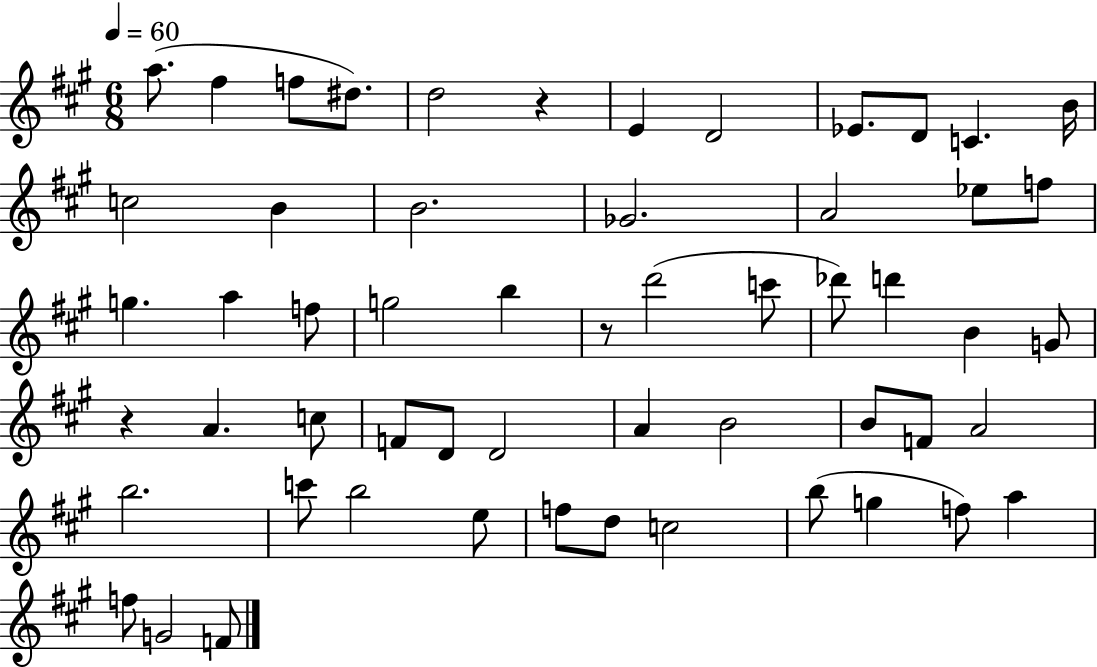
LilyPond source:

{
  \clef treble
  \numericTimeSignature
  \time 6/8
  \key a \major
  \tempo 4 = 60
  a''8.( fis''4 f''8 dis''8.) | d''2 r4 | e'4 d'2 | ees'8. d'8 c'4. b'16 | \break c''2 b'4 | b'2. | ges'2. | a'2 ees''8 f''8 | \break g''4. a''4 f''8 | g''2 b''4 | r8 d'''2( c'''8 | des'''8) d'''4 b'4 g'8 | \break r4 a'4. c''8 | f'8 d'8 d'2 | a'4 b'2 | b'8 f'8 a'2 | \break b''2. | c'''8 b''2 e''8 | f''8 d''8 c''2 | b''8( g''4 f''8) a''4 | \break f''8 g'2 f'8 | \bar "|."
}